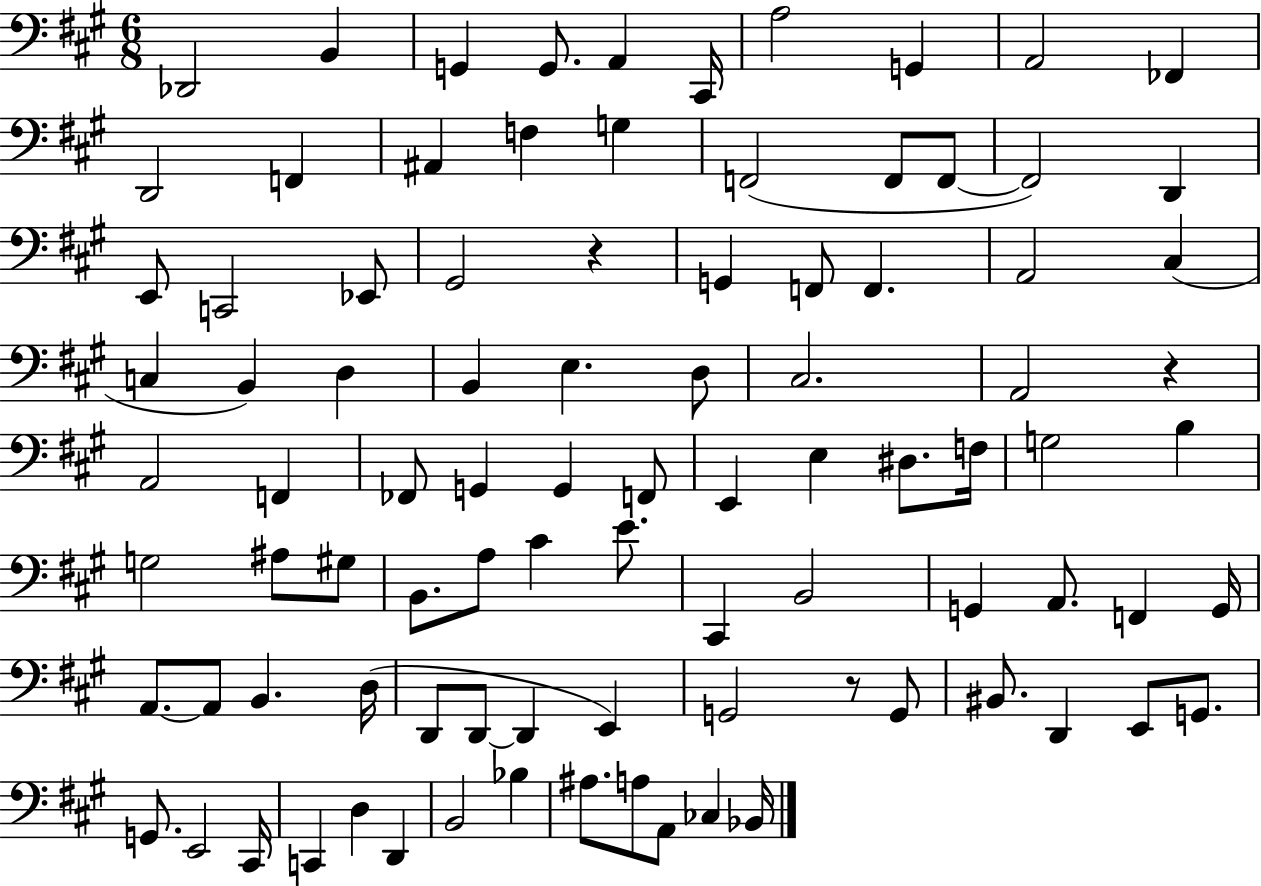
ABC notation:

X:1
T:
M:6/8
L:1/8
K:A clef=bass
_D,,4 B,,2 | =G,,2 =G,,3/2 A,,2 C,,/2 | A,4 =G,,2 | A,,4 _F,,2 |
D,,4 =F,,2 | ^A,,2 =F,2 =G,2 | (=F,,4 =F,, =F,,- | =F,,4) D,,2 |
E,, =C,,4 _E,, | G,,4 z2 | =G,,2 =F,, =F,,3 | A,,4 (C,2 |
=C,2 B,,2) D,2 | B,,2 E,3 D, | C,6 | A,,4 z2 |
A,,4 =F,,2 | _F,, =G,,2 =G,,2 =F,, | E,,2 E,2 ^D,3/2 =F,/2 | =G,4 B,2 |
=G,4 ^A, ^G, | B,,3/2 A, C2 E3/2 | C,,2 B,,4 | =G,,2 A,,3/2 =F,,2 =G,,/2 |
A,,3/2- A,, B,,3 (D,/2 | D,, D,,- D,,2 E,,2) | =G,,4 z =G,, | ^B,,3/2 D,,2 E,, =G,,3/2 |
=G,,3/2 E,,4 C,,/2 | =C,,2 D,2 D,,2 | B,,4 _B,2 | ^A,3/2 =A, =A,, _C,2 _B,,/2 |]